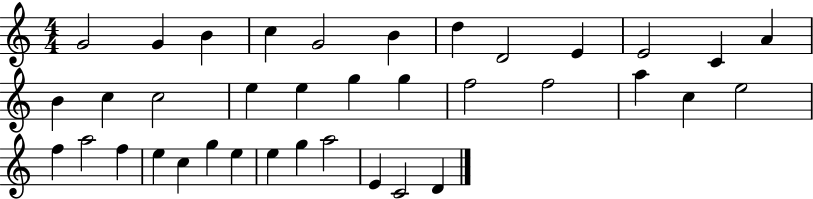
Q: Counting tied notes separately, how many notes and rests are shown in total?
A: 37